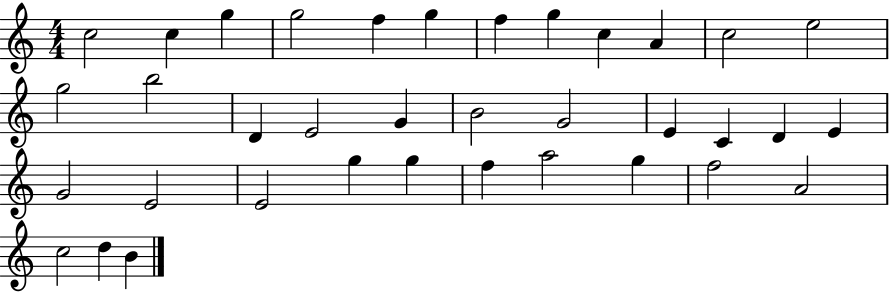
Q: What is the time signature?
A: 4/4